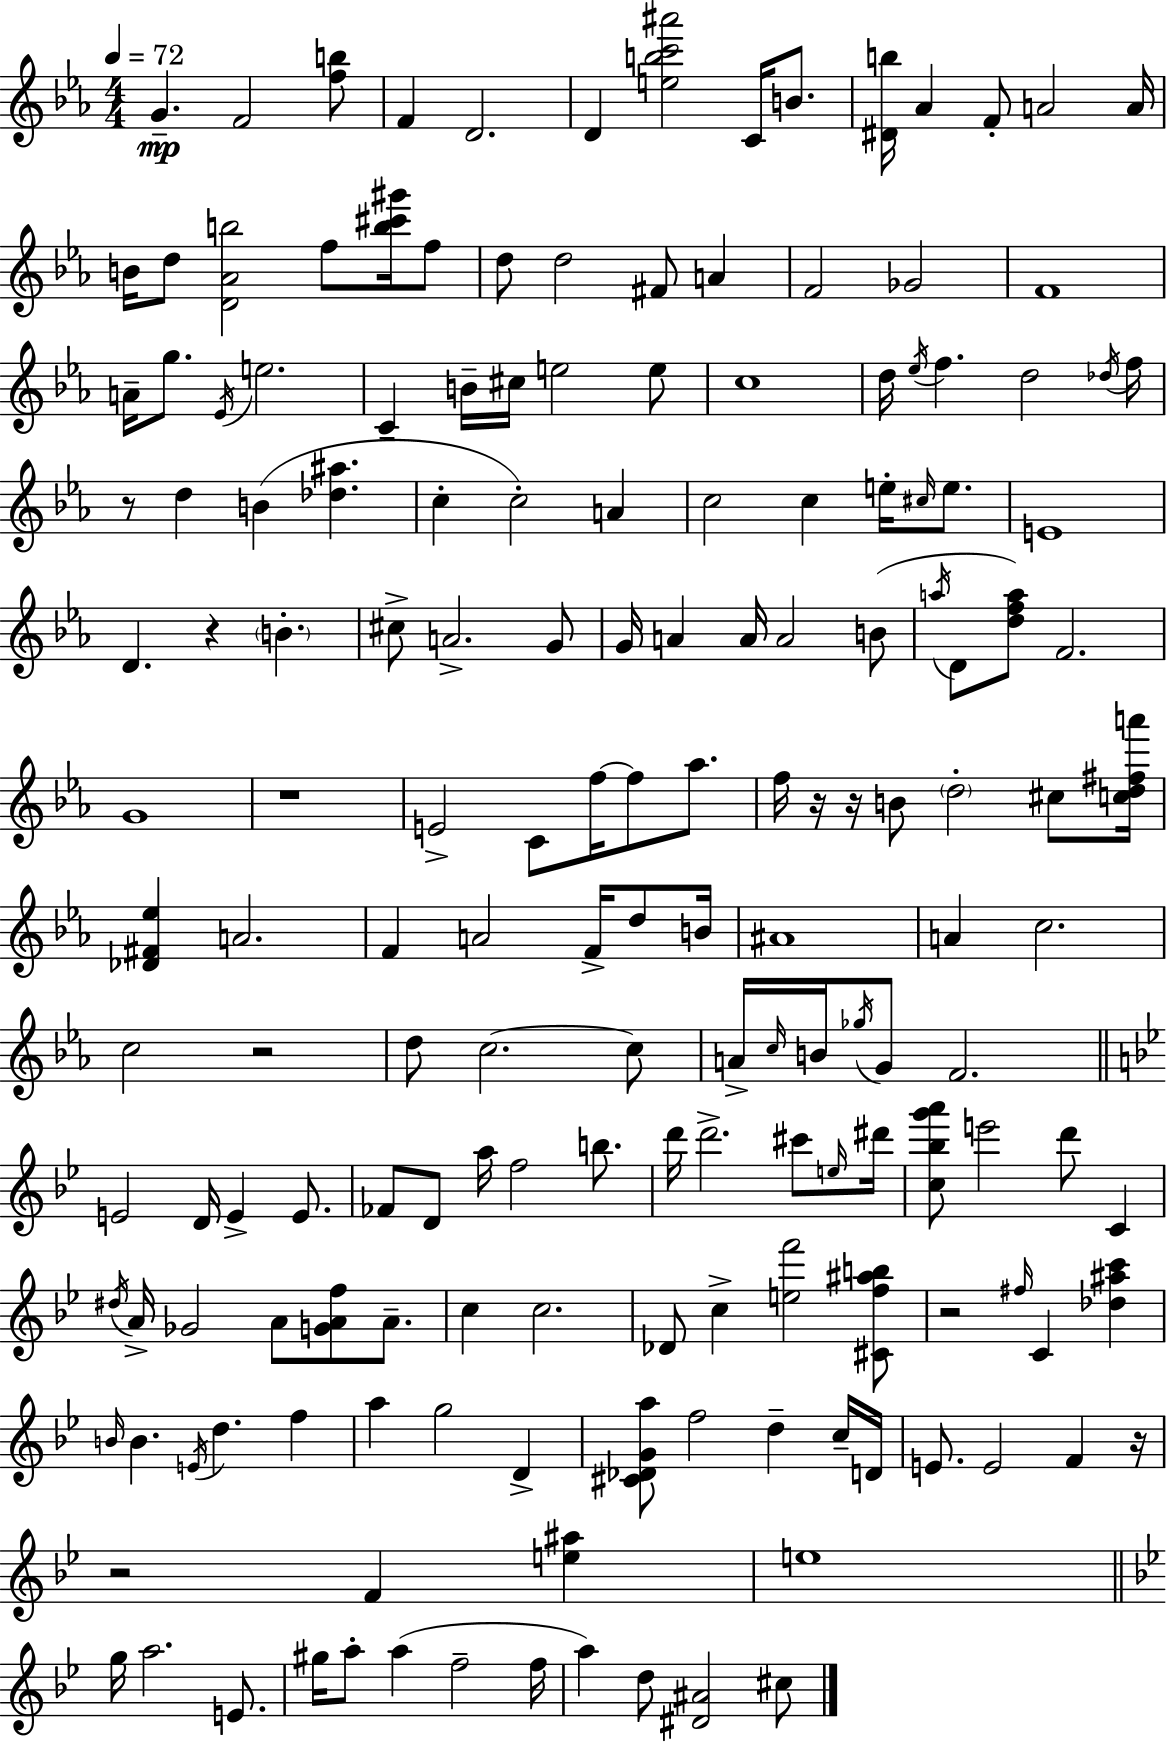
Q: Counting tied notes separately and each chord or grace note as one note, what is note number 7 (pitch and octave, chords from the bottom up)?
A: [E5,B5,C6,A#6]